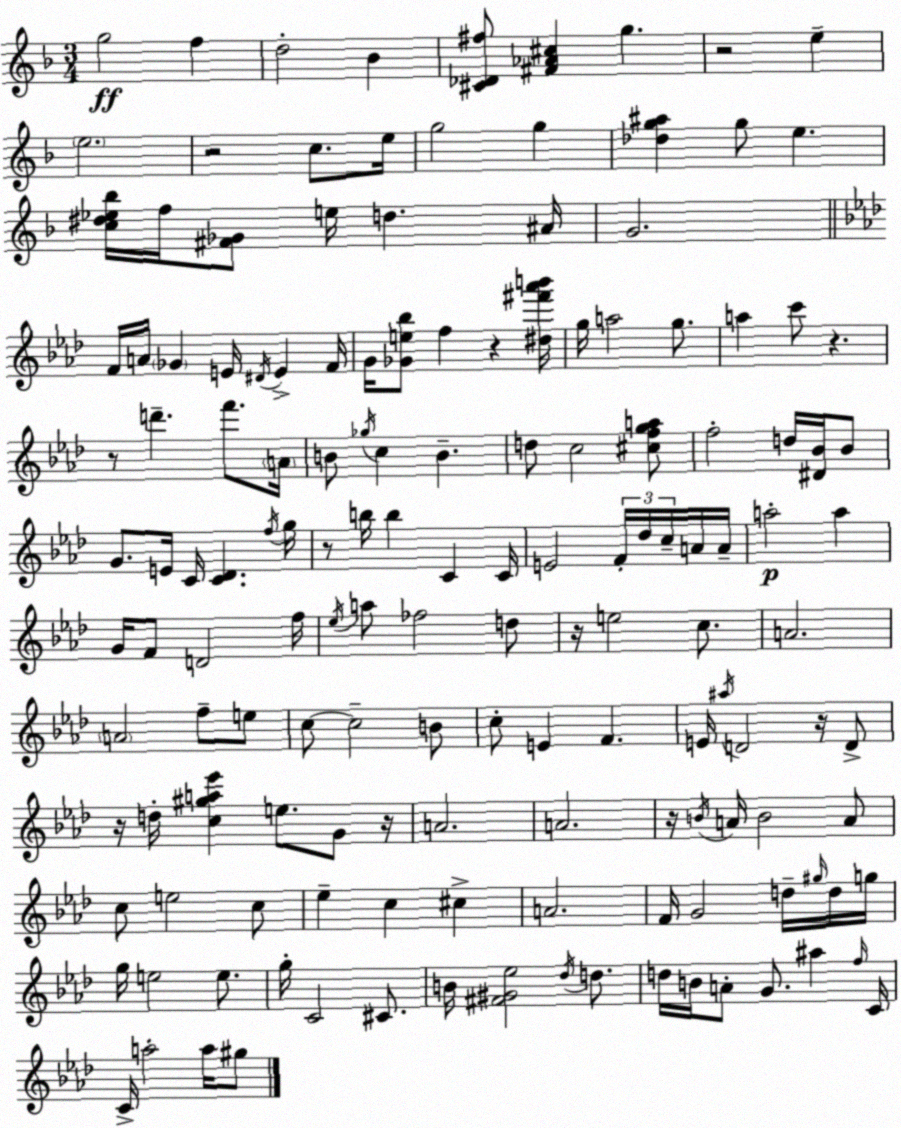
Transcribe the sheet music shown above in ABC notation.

X:1
T:
M:3/4
L:1/8
K:Dm
!ff!g4 f2 | .d4 B2 | [^C_D^f] [^F_A^c]2 g3 | z4 !tenuto!e2 |
e6 | z4 c3/2 e/2 | g4 g2 | [_dg^a]2 g e3 |
[c^d_eb]/2 f/2 [^F_G] =e/2 =d3 ^A/2 | G6 ||
K:Fm
F/2 =A/2 _G2 =E/2 {/^D/2} !accent!=E2 F/2 | G/2 [_G=eb] f2 z2 [^d^f'a'=b']/2 | g/2 =a4 g3/2 | =a2 c' z3 |
z !tenuto!=d'3 f'3/2 =A/2 | =B {/_g/2} c2 !tenuto!=B3 | =d c4 [^cfg=a] | .f4 =d/2 [^DB]/2 B |
G3/2 =E/2 C/2 [CD]3 {/f/2} g/2 | z =b/2 =b2 C2 C/2 | =E4 (3.F/2 d/2 !tenuto!c/2 =A/2 !tenuto!=A/2 | !p!.=a4 =a2 |
G/2 F =D4 f/2 | {/e/2} =a _f4 =d | z/2 =e4 c3/2 | =A6 |
=A4 !tenuto!f =e | c- !tenuto!c4 =B | .c =E2 F3 | =E/2 {/^a/2} =D4 z/2 !accent!=D |
z/2 .=d/2 [c^g=ae']2 =e3/2 =G z/2 | =A6 | =A6 | z/2 {/=B/2} =A/2 =B4 =A |
c =e4 c | !tenuto!e2 c2 !accent!^c2 | =A6 | F/2 G4 !tenuto!=d/2 {^g/2} =d/2 =g/2 |
g/2 =e4 =e3/2 | .g/2 C4 ^C3/2 | =B/2 [^F^Ge]4 {/d/2} =d3/2 | =d/2 =B/2 .=A G3/2 ^a2 {f/2} C/2 |
!accent!C/2 .=a4 =a/2 ^g |]